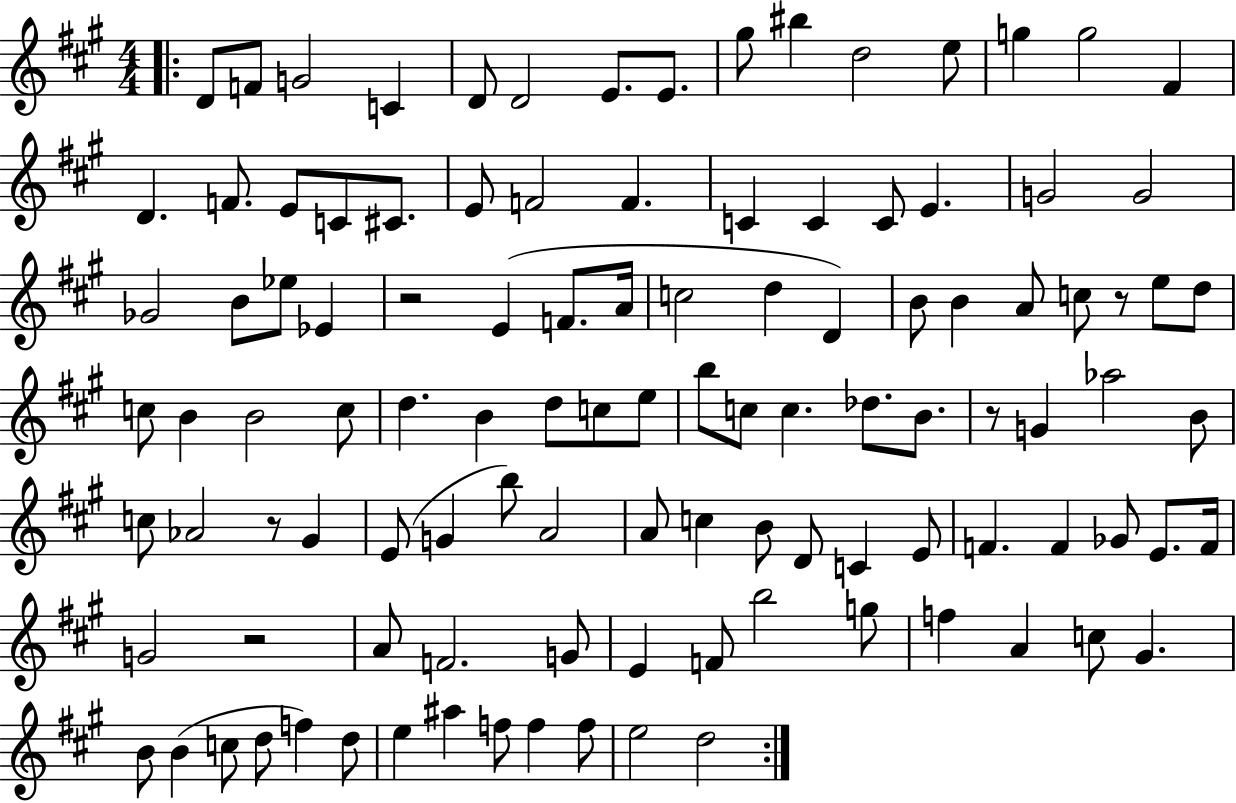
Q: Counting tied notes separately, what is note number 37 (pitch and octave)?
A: C5